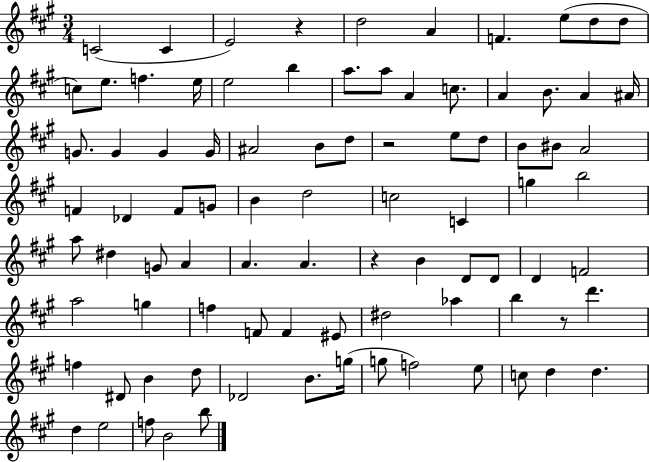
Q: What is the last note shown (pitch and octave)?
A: B5